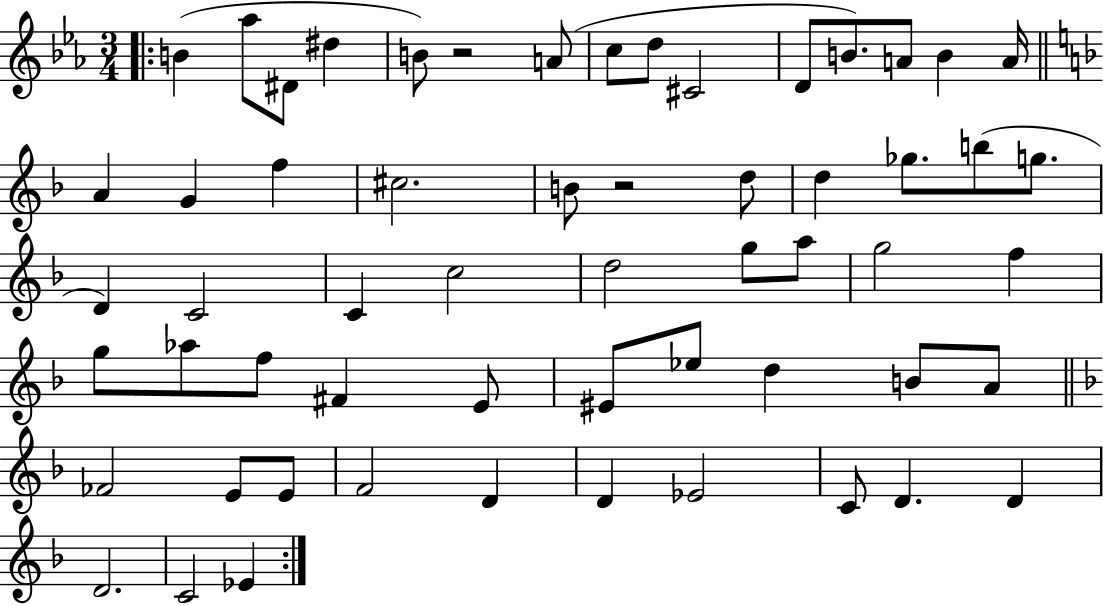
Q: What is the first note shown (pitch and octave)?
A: B4